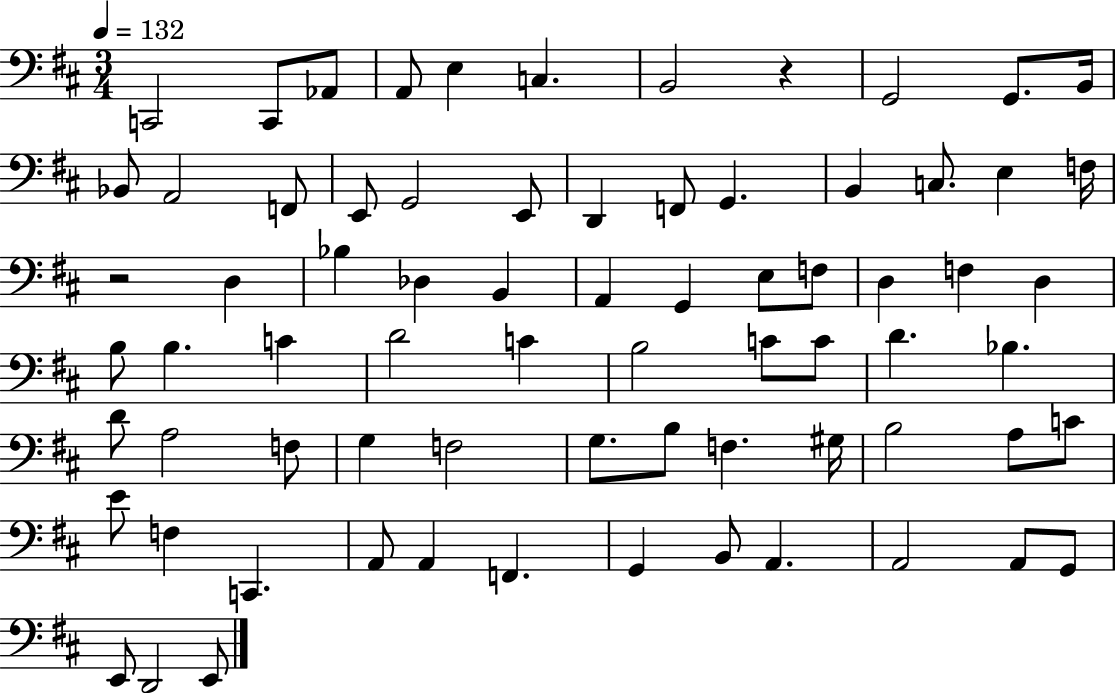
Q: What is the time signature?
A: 3/4